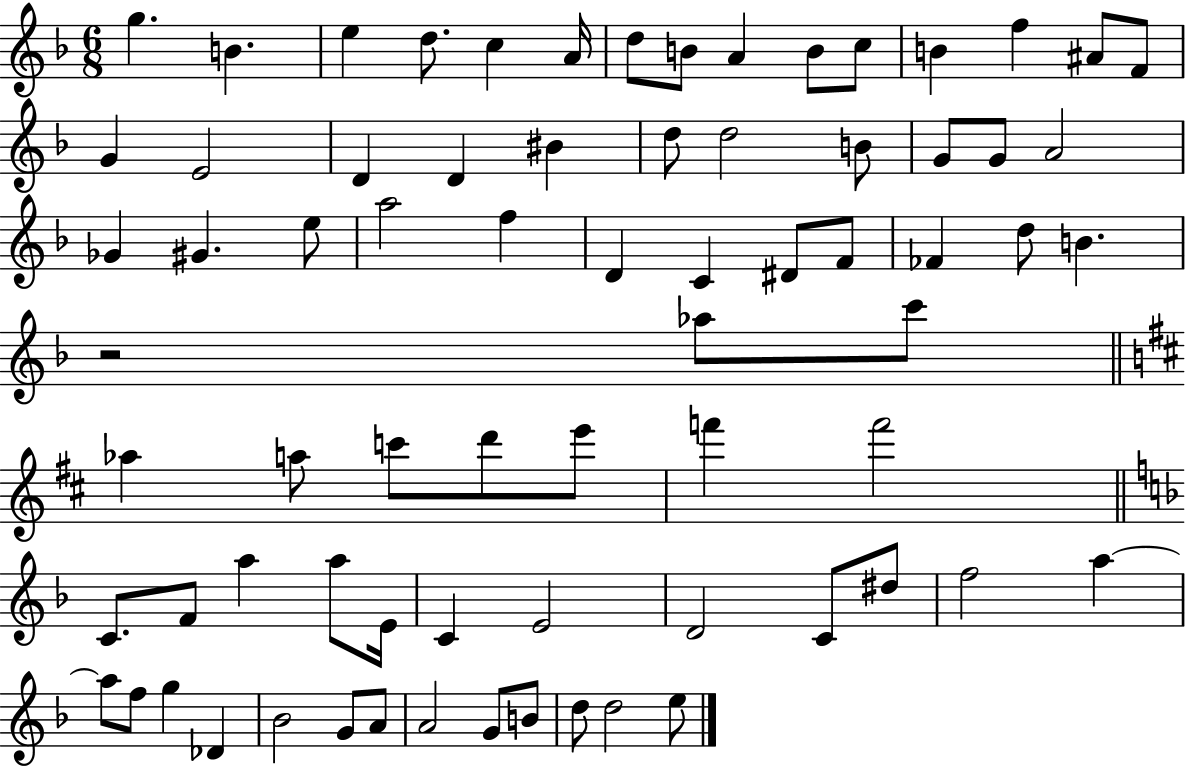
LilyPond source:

{
  \clef treble
  \numericTimeSignature
  \time 6/8
  \key f \major
  g''4. b'4. | e''4 d''8. c''4 a'16 | d''8 b'8 a'4 b'8 c''8 | b'4 f''4 ais'8 f'8 | \break g'4 e'2 | d'4 d'4 bis'4 | d''8 d''2 b'8 | g'8 g'8 a'2 | \break ges'4 gis'4. e''8 | a''2 f''4 | d'4 c'4 dis'8 f'8 | fes'4 d''8 b'4. | \break r2 aes''8 c'''8 | \bar "||" \break \key d \major aes''4 a''8 c'''8 d'''8 e'''8 | f'''4 f'''2 | \bar "||" \break \key d \minor c'8. f'8 a''4 a''8 e'16 | c'4 e'2 | d'2 c'8 dis''8 | f''2 a''4~ | \break a''8 f''8 g''4 des'4 | bes'2 g'8 a'8 | a'2 g'8 b'8 | d''8 d''2 e''8 | \break \bar "|."
}